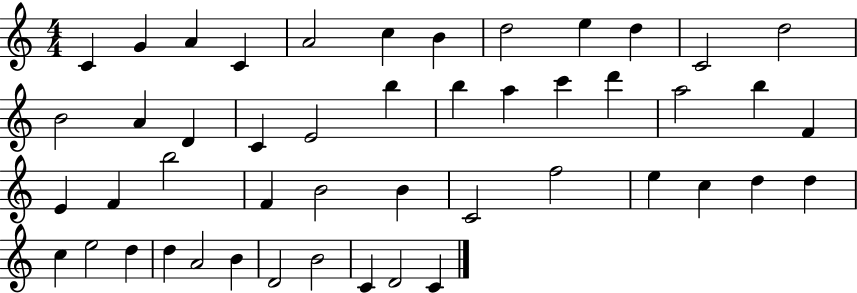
{
  \clef treble
  \numericTimeSignature
  \time 4/4
  \key c \major
  c'4 g'4 a'4 c'4 | a'2 c''4 b'4 | d''2 e''4 d''4 | c'2 d''2 | \break b'2 a'4 d'4 | c'4 e'2 b''4 | b''4 a''4 c'''4 d'''4 | a''2 b''4 f'4 | \break e'4 f'4 b''2 | f'4 b'2 b'4 | c'2 f''2 | e''4 c''4 d''4 d''4 | \break c''4 e''2 d''4 | d''4 a'2 b'4 | d'2 b'2 | c'4 d'2 c'4 | \break \bar "|."
}